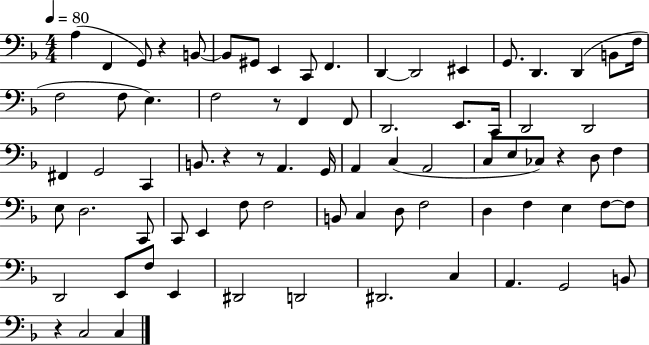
A3/q F2/q G2/e R/q B2/e B2/e G#2/e E2/q C2/e F2/q. D2/q D2/h E#2/q G2/e. D2/q. D2/q B2/e F3/s F3/h F3/e E3/q. F3/h R/e F2/q F2/e D2/h. E2/e. C2/s D2/h D2/h F#2/q G2/h C2/q B2/e. R/q R/e A2/q. G2/s A2/q C3/q A2/h C3/e E3/e Cb3/e R/q D3/e F3/q E3/e D3/h. C2/e C2/e E2/q F3/e F3/h B2/e C3/q D3/e F3/h D3/q F3/q E3/q F3/e F3/e D2/h E2/e F3/e E2/q D#2/h D2/h D#2/h. C3/q A2/q. G2/h B2/e R/q C3/h C3/q